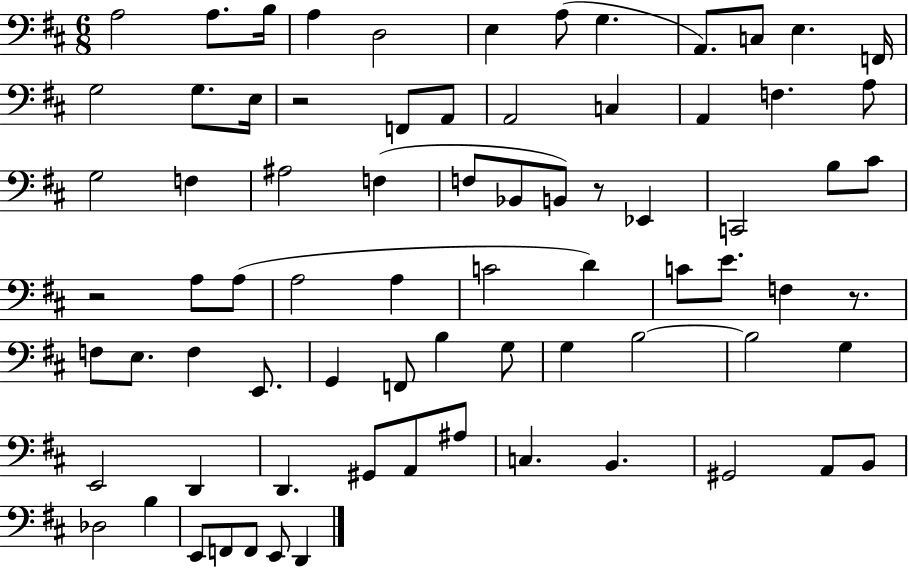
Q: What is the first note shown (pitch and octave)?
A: A3